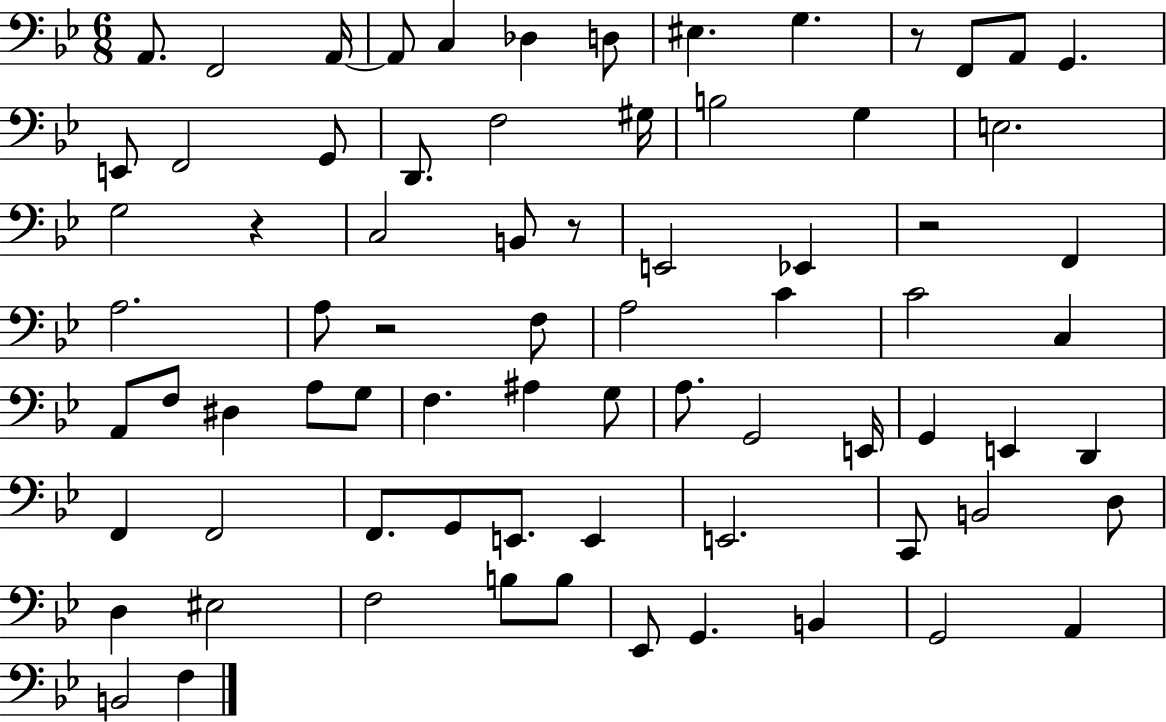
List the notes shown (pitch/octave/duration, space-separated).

A2/e. F2/h A2/s A2/e C3/q Db3/q D3/e E#3/q. G3/q. R/e F2/e A2/e G2/q. E2/e F2/h G2/e D2/e. F3/h G#3/s B3/h G3/q E3/h. G3/h R/q C3/h B2/e R/e E2/h Eb2/q R/h F2/q A3/h. A3/e R/h F3/e A3/h C4/q C4/h C3/q A2/e F3/e D#3/q A3/e G3/e F3/q. A#3/q G3/e A3/e. G2/h E2/s G2/q E2/q D2/q F2/q F2/h F2/e. G2/e E2/e. E2/q E2/h. C2/e B2/h D3/e D3/q E#3/h F3/h B3/e B3/e Eb2/e G2/q. B2/q G2/h A2/q B2/h F3/q